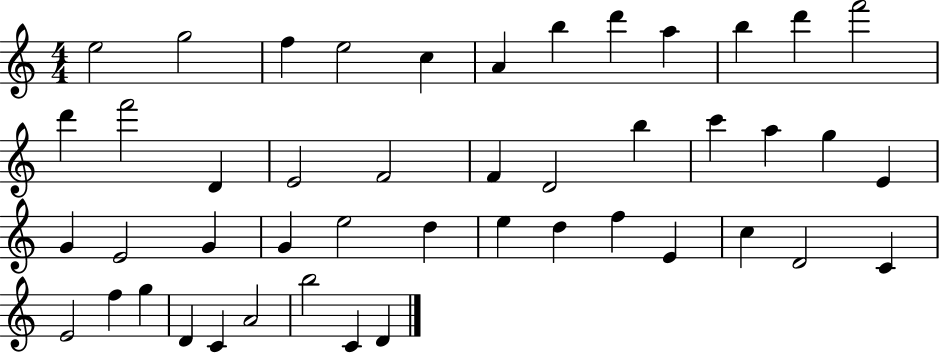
E5/h G5/h F5/q E5/h C5/q A4/q B5/q D6/q A5/q B5/q D6/q F6/h D6/q F6/h D4/q E4/h F4/h F4/q D4/h B5/q C6/q A5/q G5/q E4/q G4/q E4/h G4/q G4/q E5/h D5/q E5/q D5/q F5/q E4/q C5/q D4/h C4/q E4/h F5/q G5/q D4/q C4/q A4/h B5/h C4/q D4/q